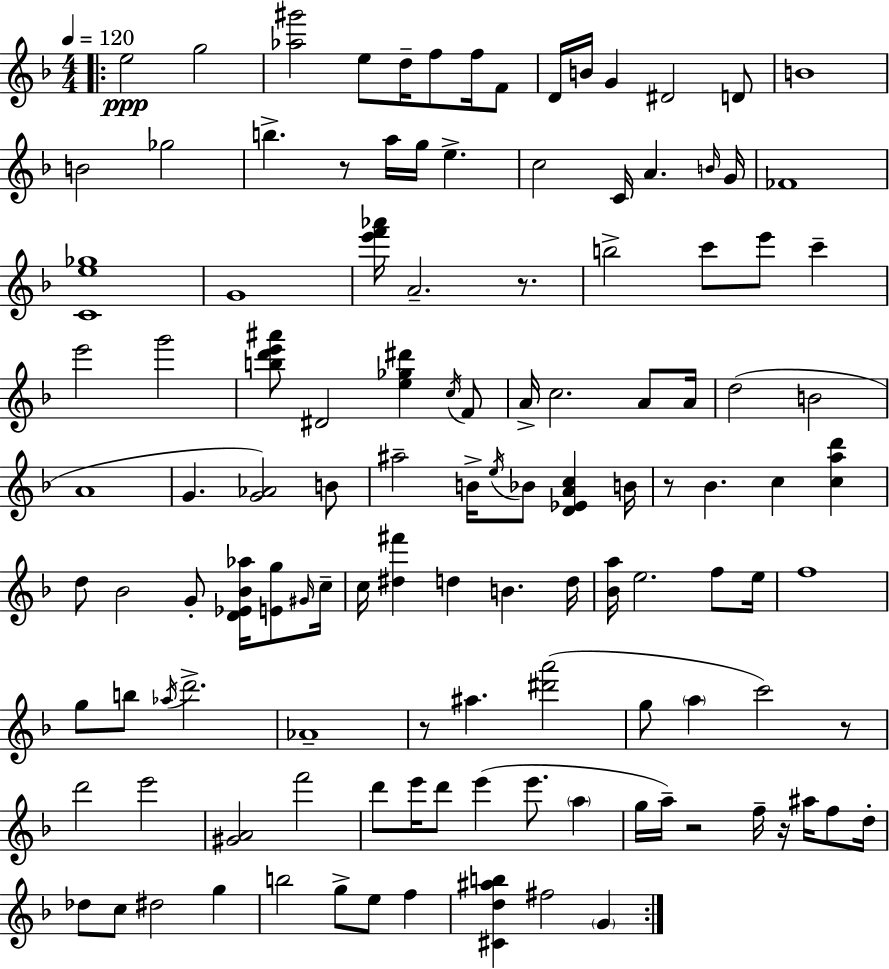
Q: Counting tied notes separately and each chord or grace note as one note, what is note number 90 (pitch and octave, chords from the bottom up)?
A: [G#4,A4]